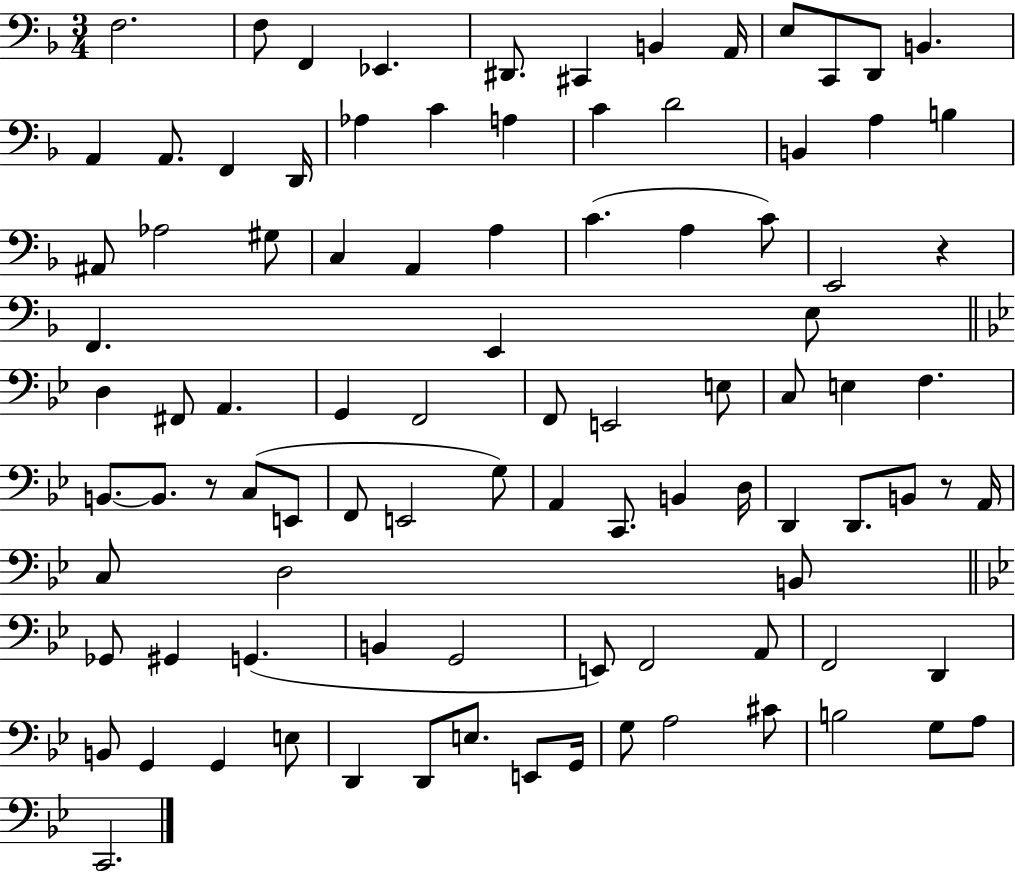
X:1
T:
M:3/4
L:1/8
K:F clef=bass
F,6 | F, F,,2 _E,,3 | ^D,,3/2 ^C,,2 =B,,2 A,,/2 | E, C,, D,, =B,,3 |
A,,2 A,,3/2 F,,2 D,,/2 | _A,2 C2 =A,2 | C2 D4 | =B,,2 A,2 =B,2 |
^A,, _A,4 ^G, | C,2 A,,2 A,2 | (C3 A,2 C) | E,,4 z2 |
F,,3 E,,2 E, ||
K:Gm clef=bass
D,2 ^F,, A,,3 | G,,2 F,,4 | F,, =E,,4 =E, | C, =E,2 F,3 |
=B,,3/2- =B,,3/2 z (C, =E,, | F,, =E,,4 G,) | A,,2 C,,3/2 =B,,2 D,/2 | D,,2 D,,3/2 =B,, z A,,/2 |
C, D,4 =B,, ||
K:Gm clef=bass
_G,, ^G,,2 (=G,,3 | =B,,2 G,,4 | =E,,) F,,4 A,, | F,,4 D,,2 |
=B,, G,,2 G,,2 =E, | D,,2 D,, =E,3/2 =E,, G,,/2 | G, A,4 ^C | =B,4 G, A, |
C,,6 |]